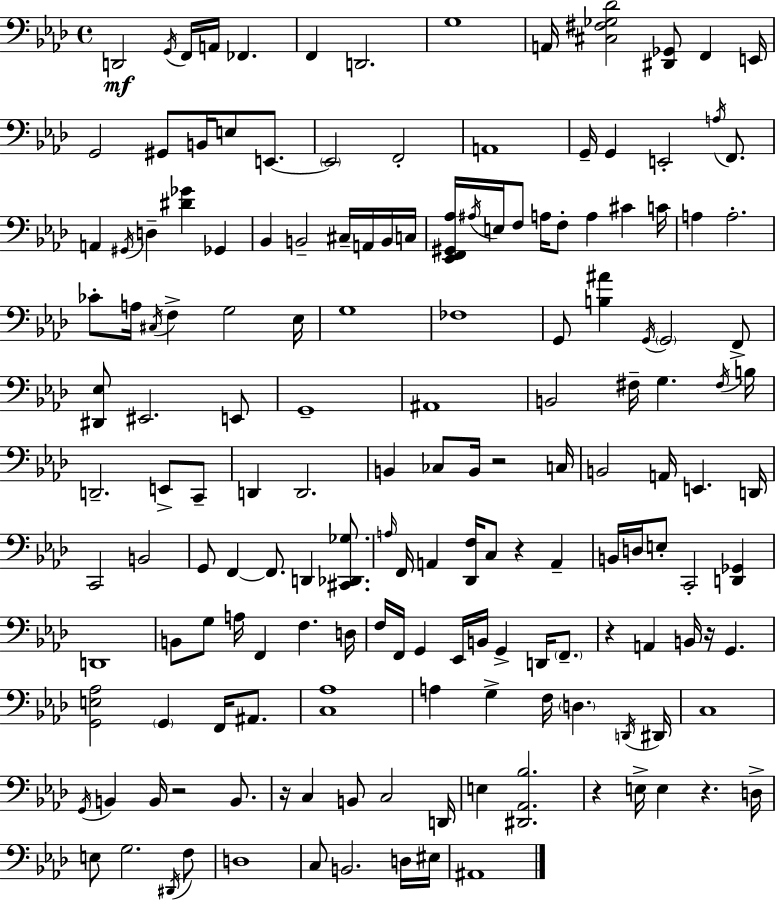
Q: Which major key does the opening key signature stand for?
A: Ab major